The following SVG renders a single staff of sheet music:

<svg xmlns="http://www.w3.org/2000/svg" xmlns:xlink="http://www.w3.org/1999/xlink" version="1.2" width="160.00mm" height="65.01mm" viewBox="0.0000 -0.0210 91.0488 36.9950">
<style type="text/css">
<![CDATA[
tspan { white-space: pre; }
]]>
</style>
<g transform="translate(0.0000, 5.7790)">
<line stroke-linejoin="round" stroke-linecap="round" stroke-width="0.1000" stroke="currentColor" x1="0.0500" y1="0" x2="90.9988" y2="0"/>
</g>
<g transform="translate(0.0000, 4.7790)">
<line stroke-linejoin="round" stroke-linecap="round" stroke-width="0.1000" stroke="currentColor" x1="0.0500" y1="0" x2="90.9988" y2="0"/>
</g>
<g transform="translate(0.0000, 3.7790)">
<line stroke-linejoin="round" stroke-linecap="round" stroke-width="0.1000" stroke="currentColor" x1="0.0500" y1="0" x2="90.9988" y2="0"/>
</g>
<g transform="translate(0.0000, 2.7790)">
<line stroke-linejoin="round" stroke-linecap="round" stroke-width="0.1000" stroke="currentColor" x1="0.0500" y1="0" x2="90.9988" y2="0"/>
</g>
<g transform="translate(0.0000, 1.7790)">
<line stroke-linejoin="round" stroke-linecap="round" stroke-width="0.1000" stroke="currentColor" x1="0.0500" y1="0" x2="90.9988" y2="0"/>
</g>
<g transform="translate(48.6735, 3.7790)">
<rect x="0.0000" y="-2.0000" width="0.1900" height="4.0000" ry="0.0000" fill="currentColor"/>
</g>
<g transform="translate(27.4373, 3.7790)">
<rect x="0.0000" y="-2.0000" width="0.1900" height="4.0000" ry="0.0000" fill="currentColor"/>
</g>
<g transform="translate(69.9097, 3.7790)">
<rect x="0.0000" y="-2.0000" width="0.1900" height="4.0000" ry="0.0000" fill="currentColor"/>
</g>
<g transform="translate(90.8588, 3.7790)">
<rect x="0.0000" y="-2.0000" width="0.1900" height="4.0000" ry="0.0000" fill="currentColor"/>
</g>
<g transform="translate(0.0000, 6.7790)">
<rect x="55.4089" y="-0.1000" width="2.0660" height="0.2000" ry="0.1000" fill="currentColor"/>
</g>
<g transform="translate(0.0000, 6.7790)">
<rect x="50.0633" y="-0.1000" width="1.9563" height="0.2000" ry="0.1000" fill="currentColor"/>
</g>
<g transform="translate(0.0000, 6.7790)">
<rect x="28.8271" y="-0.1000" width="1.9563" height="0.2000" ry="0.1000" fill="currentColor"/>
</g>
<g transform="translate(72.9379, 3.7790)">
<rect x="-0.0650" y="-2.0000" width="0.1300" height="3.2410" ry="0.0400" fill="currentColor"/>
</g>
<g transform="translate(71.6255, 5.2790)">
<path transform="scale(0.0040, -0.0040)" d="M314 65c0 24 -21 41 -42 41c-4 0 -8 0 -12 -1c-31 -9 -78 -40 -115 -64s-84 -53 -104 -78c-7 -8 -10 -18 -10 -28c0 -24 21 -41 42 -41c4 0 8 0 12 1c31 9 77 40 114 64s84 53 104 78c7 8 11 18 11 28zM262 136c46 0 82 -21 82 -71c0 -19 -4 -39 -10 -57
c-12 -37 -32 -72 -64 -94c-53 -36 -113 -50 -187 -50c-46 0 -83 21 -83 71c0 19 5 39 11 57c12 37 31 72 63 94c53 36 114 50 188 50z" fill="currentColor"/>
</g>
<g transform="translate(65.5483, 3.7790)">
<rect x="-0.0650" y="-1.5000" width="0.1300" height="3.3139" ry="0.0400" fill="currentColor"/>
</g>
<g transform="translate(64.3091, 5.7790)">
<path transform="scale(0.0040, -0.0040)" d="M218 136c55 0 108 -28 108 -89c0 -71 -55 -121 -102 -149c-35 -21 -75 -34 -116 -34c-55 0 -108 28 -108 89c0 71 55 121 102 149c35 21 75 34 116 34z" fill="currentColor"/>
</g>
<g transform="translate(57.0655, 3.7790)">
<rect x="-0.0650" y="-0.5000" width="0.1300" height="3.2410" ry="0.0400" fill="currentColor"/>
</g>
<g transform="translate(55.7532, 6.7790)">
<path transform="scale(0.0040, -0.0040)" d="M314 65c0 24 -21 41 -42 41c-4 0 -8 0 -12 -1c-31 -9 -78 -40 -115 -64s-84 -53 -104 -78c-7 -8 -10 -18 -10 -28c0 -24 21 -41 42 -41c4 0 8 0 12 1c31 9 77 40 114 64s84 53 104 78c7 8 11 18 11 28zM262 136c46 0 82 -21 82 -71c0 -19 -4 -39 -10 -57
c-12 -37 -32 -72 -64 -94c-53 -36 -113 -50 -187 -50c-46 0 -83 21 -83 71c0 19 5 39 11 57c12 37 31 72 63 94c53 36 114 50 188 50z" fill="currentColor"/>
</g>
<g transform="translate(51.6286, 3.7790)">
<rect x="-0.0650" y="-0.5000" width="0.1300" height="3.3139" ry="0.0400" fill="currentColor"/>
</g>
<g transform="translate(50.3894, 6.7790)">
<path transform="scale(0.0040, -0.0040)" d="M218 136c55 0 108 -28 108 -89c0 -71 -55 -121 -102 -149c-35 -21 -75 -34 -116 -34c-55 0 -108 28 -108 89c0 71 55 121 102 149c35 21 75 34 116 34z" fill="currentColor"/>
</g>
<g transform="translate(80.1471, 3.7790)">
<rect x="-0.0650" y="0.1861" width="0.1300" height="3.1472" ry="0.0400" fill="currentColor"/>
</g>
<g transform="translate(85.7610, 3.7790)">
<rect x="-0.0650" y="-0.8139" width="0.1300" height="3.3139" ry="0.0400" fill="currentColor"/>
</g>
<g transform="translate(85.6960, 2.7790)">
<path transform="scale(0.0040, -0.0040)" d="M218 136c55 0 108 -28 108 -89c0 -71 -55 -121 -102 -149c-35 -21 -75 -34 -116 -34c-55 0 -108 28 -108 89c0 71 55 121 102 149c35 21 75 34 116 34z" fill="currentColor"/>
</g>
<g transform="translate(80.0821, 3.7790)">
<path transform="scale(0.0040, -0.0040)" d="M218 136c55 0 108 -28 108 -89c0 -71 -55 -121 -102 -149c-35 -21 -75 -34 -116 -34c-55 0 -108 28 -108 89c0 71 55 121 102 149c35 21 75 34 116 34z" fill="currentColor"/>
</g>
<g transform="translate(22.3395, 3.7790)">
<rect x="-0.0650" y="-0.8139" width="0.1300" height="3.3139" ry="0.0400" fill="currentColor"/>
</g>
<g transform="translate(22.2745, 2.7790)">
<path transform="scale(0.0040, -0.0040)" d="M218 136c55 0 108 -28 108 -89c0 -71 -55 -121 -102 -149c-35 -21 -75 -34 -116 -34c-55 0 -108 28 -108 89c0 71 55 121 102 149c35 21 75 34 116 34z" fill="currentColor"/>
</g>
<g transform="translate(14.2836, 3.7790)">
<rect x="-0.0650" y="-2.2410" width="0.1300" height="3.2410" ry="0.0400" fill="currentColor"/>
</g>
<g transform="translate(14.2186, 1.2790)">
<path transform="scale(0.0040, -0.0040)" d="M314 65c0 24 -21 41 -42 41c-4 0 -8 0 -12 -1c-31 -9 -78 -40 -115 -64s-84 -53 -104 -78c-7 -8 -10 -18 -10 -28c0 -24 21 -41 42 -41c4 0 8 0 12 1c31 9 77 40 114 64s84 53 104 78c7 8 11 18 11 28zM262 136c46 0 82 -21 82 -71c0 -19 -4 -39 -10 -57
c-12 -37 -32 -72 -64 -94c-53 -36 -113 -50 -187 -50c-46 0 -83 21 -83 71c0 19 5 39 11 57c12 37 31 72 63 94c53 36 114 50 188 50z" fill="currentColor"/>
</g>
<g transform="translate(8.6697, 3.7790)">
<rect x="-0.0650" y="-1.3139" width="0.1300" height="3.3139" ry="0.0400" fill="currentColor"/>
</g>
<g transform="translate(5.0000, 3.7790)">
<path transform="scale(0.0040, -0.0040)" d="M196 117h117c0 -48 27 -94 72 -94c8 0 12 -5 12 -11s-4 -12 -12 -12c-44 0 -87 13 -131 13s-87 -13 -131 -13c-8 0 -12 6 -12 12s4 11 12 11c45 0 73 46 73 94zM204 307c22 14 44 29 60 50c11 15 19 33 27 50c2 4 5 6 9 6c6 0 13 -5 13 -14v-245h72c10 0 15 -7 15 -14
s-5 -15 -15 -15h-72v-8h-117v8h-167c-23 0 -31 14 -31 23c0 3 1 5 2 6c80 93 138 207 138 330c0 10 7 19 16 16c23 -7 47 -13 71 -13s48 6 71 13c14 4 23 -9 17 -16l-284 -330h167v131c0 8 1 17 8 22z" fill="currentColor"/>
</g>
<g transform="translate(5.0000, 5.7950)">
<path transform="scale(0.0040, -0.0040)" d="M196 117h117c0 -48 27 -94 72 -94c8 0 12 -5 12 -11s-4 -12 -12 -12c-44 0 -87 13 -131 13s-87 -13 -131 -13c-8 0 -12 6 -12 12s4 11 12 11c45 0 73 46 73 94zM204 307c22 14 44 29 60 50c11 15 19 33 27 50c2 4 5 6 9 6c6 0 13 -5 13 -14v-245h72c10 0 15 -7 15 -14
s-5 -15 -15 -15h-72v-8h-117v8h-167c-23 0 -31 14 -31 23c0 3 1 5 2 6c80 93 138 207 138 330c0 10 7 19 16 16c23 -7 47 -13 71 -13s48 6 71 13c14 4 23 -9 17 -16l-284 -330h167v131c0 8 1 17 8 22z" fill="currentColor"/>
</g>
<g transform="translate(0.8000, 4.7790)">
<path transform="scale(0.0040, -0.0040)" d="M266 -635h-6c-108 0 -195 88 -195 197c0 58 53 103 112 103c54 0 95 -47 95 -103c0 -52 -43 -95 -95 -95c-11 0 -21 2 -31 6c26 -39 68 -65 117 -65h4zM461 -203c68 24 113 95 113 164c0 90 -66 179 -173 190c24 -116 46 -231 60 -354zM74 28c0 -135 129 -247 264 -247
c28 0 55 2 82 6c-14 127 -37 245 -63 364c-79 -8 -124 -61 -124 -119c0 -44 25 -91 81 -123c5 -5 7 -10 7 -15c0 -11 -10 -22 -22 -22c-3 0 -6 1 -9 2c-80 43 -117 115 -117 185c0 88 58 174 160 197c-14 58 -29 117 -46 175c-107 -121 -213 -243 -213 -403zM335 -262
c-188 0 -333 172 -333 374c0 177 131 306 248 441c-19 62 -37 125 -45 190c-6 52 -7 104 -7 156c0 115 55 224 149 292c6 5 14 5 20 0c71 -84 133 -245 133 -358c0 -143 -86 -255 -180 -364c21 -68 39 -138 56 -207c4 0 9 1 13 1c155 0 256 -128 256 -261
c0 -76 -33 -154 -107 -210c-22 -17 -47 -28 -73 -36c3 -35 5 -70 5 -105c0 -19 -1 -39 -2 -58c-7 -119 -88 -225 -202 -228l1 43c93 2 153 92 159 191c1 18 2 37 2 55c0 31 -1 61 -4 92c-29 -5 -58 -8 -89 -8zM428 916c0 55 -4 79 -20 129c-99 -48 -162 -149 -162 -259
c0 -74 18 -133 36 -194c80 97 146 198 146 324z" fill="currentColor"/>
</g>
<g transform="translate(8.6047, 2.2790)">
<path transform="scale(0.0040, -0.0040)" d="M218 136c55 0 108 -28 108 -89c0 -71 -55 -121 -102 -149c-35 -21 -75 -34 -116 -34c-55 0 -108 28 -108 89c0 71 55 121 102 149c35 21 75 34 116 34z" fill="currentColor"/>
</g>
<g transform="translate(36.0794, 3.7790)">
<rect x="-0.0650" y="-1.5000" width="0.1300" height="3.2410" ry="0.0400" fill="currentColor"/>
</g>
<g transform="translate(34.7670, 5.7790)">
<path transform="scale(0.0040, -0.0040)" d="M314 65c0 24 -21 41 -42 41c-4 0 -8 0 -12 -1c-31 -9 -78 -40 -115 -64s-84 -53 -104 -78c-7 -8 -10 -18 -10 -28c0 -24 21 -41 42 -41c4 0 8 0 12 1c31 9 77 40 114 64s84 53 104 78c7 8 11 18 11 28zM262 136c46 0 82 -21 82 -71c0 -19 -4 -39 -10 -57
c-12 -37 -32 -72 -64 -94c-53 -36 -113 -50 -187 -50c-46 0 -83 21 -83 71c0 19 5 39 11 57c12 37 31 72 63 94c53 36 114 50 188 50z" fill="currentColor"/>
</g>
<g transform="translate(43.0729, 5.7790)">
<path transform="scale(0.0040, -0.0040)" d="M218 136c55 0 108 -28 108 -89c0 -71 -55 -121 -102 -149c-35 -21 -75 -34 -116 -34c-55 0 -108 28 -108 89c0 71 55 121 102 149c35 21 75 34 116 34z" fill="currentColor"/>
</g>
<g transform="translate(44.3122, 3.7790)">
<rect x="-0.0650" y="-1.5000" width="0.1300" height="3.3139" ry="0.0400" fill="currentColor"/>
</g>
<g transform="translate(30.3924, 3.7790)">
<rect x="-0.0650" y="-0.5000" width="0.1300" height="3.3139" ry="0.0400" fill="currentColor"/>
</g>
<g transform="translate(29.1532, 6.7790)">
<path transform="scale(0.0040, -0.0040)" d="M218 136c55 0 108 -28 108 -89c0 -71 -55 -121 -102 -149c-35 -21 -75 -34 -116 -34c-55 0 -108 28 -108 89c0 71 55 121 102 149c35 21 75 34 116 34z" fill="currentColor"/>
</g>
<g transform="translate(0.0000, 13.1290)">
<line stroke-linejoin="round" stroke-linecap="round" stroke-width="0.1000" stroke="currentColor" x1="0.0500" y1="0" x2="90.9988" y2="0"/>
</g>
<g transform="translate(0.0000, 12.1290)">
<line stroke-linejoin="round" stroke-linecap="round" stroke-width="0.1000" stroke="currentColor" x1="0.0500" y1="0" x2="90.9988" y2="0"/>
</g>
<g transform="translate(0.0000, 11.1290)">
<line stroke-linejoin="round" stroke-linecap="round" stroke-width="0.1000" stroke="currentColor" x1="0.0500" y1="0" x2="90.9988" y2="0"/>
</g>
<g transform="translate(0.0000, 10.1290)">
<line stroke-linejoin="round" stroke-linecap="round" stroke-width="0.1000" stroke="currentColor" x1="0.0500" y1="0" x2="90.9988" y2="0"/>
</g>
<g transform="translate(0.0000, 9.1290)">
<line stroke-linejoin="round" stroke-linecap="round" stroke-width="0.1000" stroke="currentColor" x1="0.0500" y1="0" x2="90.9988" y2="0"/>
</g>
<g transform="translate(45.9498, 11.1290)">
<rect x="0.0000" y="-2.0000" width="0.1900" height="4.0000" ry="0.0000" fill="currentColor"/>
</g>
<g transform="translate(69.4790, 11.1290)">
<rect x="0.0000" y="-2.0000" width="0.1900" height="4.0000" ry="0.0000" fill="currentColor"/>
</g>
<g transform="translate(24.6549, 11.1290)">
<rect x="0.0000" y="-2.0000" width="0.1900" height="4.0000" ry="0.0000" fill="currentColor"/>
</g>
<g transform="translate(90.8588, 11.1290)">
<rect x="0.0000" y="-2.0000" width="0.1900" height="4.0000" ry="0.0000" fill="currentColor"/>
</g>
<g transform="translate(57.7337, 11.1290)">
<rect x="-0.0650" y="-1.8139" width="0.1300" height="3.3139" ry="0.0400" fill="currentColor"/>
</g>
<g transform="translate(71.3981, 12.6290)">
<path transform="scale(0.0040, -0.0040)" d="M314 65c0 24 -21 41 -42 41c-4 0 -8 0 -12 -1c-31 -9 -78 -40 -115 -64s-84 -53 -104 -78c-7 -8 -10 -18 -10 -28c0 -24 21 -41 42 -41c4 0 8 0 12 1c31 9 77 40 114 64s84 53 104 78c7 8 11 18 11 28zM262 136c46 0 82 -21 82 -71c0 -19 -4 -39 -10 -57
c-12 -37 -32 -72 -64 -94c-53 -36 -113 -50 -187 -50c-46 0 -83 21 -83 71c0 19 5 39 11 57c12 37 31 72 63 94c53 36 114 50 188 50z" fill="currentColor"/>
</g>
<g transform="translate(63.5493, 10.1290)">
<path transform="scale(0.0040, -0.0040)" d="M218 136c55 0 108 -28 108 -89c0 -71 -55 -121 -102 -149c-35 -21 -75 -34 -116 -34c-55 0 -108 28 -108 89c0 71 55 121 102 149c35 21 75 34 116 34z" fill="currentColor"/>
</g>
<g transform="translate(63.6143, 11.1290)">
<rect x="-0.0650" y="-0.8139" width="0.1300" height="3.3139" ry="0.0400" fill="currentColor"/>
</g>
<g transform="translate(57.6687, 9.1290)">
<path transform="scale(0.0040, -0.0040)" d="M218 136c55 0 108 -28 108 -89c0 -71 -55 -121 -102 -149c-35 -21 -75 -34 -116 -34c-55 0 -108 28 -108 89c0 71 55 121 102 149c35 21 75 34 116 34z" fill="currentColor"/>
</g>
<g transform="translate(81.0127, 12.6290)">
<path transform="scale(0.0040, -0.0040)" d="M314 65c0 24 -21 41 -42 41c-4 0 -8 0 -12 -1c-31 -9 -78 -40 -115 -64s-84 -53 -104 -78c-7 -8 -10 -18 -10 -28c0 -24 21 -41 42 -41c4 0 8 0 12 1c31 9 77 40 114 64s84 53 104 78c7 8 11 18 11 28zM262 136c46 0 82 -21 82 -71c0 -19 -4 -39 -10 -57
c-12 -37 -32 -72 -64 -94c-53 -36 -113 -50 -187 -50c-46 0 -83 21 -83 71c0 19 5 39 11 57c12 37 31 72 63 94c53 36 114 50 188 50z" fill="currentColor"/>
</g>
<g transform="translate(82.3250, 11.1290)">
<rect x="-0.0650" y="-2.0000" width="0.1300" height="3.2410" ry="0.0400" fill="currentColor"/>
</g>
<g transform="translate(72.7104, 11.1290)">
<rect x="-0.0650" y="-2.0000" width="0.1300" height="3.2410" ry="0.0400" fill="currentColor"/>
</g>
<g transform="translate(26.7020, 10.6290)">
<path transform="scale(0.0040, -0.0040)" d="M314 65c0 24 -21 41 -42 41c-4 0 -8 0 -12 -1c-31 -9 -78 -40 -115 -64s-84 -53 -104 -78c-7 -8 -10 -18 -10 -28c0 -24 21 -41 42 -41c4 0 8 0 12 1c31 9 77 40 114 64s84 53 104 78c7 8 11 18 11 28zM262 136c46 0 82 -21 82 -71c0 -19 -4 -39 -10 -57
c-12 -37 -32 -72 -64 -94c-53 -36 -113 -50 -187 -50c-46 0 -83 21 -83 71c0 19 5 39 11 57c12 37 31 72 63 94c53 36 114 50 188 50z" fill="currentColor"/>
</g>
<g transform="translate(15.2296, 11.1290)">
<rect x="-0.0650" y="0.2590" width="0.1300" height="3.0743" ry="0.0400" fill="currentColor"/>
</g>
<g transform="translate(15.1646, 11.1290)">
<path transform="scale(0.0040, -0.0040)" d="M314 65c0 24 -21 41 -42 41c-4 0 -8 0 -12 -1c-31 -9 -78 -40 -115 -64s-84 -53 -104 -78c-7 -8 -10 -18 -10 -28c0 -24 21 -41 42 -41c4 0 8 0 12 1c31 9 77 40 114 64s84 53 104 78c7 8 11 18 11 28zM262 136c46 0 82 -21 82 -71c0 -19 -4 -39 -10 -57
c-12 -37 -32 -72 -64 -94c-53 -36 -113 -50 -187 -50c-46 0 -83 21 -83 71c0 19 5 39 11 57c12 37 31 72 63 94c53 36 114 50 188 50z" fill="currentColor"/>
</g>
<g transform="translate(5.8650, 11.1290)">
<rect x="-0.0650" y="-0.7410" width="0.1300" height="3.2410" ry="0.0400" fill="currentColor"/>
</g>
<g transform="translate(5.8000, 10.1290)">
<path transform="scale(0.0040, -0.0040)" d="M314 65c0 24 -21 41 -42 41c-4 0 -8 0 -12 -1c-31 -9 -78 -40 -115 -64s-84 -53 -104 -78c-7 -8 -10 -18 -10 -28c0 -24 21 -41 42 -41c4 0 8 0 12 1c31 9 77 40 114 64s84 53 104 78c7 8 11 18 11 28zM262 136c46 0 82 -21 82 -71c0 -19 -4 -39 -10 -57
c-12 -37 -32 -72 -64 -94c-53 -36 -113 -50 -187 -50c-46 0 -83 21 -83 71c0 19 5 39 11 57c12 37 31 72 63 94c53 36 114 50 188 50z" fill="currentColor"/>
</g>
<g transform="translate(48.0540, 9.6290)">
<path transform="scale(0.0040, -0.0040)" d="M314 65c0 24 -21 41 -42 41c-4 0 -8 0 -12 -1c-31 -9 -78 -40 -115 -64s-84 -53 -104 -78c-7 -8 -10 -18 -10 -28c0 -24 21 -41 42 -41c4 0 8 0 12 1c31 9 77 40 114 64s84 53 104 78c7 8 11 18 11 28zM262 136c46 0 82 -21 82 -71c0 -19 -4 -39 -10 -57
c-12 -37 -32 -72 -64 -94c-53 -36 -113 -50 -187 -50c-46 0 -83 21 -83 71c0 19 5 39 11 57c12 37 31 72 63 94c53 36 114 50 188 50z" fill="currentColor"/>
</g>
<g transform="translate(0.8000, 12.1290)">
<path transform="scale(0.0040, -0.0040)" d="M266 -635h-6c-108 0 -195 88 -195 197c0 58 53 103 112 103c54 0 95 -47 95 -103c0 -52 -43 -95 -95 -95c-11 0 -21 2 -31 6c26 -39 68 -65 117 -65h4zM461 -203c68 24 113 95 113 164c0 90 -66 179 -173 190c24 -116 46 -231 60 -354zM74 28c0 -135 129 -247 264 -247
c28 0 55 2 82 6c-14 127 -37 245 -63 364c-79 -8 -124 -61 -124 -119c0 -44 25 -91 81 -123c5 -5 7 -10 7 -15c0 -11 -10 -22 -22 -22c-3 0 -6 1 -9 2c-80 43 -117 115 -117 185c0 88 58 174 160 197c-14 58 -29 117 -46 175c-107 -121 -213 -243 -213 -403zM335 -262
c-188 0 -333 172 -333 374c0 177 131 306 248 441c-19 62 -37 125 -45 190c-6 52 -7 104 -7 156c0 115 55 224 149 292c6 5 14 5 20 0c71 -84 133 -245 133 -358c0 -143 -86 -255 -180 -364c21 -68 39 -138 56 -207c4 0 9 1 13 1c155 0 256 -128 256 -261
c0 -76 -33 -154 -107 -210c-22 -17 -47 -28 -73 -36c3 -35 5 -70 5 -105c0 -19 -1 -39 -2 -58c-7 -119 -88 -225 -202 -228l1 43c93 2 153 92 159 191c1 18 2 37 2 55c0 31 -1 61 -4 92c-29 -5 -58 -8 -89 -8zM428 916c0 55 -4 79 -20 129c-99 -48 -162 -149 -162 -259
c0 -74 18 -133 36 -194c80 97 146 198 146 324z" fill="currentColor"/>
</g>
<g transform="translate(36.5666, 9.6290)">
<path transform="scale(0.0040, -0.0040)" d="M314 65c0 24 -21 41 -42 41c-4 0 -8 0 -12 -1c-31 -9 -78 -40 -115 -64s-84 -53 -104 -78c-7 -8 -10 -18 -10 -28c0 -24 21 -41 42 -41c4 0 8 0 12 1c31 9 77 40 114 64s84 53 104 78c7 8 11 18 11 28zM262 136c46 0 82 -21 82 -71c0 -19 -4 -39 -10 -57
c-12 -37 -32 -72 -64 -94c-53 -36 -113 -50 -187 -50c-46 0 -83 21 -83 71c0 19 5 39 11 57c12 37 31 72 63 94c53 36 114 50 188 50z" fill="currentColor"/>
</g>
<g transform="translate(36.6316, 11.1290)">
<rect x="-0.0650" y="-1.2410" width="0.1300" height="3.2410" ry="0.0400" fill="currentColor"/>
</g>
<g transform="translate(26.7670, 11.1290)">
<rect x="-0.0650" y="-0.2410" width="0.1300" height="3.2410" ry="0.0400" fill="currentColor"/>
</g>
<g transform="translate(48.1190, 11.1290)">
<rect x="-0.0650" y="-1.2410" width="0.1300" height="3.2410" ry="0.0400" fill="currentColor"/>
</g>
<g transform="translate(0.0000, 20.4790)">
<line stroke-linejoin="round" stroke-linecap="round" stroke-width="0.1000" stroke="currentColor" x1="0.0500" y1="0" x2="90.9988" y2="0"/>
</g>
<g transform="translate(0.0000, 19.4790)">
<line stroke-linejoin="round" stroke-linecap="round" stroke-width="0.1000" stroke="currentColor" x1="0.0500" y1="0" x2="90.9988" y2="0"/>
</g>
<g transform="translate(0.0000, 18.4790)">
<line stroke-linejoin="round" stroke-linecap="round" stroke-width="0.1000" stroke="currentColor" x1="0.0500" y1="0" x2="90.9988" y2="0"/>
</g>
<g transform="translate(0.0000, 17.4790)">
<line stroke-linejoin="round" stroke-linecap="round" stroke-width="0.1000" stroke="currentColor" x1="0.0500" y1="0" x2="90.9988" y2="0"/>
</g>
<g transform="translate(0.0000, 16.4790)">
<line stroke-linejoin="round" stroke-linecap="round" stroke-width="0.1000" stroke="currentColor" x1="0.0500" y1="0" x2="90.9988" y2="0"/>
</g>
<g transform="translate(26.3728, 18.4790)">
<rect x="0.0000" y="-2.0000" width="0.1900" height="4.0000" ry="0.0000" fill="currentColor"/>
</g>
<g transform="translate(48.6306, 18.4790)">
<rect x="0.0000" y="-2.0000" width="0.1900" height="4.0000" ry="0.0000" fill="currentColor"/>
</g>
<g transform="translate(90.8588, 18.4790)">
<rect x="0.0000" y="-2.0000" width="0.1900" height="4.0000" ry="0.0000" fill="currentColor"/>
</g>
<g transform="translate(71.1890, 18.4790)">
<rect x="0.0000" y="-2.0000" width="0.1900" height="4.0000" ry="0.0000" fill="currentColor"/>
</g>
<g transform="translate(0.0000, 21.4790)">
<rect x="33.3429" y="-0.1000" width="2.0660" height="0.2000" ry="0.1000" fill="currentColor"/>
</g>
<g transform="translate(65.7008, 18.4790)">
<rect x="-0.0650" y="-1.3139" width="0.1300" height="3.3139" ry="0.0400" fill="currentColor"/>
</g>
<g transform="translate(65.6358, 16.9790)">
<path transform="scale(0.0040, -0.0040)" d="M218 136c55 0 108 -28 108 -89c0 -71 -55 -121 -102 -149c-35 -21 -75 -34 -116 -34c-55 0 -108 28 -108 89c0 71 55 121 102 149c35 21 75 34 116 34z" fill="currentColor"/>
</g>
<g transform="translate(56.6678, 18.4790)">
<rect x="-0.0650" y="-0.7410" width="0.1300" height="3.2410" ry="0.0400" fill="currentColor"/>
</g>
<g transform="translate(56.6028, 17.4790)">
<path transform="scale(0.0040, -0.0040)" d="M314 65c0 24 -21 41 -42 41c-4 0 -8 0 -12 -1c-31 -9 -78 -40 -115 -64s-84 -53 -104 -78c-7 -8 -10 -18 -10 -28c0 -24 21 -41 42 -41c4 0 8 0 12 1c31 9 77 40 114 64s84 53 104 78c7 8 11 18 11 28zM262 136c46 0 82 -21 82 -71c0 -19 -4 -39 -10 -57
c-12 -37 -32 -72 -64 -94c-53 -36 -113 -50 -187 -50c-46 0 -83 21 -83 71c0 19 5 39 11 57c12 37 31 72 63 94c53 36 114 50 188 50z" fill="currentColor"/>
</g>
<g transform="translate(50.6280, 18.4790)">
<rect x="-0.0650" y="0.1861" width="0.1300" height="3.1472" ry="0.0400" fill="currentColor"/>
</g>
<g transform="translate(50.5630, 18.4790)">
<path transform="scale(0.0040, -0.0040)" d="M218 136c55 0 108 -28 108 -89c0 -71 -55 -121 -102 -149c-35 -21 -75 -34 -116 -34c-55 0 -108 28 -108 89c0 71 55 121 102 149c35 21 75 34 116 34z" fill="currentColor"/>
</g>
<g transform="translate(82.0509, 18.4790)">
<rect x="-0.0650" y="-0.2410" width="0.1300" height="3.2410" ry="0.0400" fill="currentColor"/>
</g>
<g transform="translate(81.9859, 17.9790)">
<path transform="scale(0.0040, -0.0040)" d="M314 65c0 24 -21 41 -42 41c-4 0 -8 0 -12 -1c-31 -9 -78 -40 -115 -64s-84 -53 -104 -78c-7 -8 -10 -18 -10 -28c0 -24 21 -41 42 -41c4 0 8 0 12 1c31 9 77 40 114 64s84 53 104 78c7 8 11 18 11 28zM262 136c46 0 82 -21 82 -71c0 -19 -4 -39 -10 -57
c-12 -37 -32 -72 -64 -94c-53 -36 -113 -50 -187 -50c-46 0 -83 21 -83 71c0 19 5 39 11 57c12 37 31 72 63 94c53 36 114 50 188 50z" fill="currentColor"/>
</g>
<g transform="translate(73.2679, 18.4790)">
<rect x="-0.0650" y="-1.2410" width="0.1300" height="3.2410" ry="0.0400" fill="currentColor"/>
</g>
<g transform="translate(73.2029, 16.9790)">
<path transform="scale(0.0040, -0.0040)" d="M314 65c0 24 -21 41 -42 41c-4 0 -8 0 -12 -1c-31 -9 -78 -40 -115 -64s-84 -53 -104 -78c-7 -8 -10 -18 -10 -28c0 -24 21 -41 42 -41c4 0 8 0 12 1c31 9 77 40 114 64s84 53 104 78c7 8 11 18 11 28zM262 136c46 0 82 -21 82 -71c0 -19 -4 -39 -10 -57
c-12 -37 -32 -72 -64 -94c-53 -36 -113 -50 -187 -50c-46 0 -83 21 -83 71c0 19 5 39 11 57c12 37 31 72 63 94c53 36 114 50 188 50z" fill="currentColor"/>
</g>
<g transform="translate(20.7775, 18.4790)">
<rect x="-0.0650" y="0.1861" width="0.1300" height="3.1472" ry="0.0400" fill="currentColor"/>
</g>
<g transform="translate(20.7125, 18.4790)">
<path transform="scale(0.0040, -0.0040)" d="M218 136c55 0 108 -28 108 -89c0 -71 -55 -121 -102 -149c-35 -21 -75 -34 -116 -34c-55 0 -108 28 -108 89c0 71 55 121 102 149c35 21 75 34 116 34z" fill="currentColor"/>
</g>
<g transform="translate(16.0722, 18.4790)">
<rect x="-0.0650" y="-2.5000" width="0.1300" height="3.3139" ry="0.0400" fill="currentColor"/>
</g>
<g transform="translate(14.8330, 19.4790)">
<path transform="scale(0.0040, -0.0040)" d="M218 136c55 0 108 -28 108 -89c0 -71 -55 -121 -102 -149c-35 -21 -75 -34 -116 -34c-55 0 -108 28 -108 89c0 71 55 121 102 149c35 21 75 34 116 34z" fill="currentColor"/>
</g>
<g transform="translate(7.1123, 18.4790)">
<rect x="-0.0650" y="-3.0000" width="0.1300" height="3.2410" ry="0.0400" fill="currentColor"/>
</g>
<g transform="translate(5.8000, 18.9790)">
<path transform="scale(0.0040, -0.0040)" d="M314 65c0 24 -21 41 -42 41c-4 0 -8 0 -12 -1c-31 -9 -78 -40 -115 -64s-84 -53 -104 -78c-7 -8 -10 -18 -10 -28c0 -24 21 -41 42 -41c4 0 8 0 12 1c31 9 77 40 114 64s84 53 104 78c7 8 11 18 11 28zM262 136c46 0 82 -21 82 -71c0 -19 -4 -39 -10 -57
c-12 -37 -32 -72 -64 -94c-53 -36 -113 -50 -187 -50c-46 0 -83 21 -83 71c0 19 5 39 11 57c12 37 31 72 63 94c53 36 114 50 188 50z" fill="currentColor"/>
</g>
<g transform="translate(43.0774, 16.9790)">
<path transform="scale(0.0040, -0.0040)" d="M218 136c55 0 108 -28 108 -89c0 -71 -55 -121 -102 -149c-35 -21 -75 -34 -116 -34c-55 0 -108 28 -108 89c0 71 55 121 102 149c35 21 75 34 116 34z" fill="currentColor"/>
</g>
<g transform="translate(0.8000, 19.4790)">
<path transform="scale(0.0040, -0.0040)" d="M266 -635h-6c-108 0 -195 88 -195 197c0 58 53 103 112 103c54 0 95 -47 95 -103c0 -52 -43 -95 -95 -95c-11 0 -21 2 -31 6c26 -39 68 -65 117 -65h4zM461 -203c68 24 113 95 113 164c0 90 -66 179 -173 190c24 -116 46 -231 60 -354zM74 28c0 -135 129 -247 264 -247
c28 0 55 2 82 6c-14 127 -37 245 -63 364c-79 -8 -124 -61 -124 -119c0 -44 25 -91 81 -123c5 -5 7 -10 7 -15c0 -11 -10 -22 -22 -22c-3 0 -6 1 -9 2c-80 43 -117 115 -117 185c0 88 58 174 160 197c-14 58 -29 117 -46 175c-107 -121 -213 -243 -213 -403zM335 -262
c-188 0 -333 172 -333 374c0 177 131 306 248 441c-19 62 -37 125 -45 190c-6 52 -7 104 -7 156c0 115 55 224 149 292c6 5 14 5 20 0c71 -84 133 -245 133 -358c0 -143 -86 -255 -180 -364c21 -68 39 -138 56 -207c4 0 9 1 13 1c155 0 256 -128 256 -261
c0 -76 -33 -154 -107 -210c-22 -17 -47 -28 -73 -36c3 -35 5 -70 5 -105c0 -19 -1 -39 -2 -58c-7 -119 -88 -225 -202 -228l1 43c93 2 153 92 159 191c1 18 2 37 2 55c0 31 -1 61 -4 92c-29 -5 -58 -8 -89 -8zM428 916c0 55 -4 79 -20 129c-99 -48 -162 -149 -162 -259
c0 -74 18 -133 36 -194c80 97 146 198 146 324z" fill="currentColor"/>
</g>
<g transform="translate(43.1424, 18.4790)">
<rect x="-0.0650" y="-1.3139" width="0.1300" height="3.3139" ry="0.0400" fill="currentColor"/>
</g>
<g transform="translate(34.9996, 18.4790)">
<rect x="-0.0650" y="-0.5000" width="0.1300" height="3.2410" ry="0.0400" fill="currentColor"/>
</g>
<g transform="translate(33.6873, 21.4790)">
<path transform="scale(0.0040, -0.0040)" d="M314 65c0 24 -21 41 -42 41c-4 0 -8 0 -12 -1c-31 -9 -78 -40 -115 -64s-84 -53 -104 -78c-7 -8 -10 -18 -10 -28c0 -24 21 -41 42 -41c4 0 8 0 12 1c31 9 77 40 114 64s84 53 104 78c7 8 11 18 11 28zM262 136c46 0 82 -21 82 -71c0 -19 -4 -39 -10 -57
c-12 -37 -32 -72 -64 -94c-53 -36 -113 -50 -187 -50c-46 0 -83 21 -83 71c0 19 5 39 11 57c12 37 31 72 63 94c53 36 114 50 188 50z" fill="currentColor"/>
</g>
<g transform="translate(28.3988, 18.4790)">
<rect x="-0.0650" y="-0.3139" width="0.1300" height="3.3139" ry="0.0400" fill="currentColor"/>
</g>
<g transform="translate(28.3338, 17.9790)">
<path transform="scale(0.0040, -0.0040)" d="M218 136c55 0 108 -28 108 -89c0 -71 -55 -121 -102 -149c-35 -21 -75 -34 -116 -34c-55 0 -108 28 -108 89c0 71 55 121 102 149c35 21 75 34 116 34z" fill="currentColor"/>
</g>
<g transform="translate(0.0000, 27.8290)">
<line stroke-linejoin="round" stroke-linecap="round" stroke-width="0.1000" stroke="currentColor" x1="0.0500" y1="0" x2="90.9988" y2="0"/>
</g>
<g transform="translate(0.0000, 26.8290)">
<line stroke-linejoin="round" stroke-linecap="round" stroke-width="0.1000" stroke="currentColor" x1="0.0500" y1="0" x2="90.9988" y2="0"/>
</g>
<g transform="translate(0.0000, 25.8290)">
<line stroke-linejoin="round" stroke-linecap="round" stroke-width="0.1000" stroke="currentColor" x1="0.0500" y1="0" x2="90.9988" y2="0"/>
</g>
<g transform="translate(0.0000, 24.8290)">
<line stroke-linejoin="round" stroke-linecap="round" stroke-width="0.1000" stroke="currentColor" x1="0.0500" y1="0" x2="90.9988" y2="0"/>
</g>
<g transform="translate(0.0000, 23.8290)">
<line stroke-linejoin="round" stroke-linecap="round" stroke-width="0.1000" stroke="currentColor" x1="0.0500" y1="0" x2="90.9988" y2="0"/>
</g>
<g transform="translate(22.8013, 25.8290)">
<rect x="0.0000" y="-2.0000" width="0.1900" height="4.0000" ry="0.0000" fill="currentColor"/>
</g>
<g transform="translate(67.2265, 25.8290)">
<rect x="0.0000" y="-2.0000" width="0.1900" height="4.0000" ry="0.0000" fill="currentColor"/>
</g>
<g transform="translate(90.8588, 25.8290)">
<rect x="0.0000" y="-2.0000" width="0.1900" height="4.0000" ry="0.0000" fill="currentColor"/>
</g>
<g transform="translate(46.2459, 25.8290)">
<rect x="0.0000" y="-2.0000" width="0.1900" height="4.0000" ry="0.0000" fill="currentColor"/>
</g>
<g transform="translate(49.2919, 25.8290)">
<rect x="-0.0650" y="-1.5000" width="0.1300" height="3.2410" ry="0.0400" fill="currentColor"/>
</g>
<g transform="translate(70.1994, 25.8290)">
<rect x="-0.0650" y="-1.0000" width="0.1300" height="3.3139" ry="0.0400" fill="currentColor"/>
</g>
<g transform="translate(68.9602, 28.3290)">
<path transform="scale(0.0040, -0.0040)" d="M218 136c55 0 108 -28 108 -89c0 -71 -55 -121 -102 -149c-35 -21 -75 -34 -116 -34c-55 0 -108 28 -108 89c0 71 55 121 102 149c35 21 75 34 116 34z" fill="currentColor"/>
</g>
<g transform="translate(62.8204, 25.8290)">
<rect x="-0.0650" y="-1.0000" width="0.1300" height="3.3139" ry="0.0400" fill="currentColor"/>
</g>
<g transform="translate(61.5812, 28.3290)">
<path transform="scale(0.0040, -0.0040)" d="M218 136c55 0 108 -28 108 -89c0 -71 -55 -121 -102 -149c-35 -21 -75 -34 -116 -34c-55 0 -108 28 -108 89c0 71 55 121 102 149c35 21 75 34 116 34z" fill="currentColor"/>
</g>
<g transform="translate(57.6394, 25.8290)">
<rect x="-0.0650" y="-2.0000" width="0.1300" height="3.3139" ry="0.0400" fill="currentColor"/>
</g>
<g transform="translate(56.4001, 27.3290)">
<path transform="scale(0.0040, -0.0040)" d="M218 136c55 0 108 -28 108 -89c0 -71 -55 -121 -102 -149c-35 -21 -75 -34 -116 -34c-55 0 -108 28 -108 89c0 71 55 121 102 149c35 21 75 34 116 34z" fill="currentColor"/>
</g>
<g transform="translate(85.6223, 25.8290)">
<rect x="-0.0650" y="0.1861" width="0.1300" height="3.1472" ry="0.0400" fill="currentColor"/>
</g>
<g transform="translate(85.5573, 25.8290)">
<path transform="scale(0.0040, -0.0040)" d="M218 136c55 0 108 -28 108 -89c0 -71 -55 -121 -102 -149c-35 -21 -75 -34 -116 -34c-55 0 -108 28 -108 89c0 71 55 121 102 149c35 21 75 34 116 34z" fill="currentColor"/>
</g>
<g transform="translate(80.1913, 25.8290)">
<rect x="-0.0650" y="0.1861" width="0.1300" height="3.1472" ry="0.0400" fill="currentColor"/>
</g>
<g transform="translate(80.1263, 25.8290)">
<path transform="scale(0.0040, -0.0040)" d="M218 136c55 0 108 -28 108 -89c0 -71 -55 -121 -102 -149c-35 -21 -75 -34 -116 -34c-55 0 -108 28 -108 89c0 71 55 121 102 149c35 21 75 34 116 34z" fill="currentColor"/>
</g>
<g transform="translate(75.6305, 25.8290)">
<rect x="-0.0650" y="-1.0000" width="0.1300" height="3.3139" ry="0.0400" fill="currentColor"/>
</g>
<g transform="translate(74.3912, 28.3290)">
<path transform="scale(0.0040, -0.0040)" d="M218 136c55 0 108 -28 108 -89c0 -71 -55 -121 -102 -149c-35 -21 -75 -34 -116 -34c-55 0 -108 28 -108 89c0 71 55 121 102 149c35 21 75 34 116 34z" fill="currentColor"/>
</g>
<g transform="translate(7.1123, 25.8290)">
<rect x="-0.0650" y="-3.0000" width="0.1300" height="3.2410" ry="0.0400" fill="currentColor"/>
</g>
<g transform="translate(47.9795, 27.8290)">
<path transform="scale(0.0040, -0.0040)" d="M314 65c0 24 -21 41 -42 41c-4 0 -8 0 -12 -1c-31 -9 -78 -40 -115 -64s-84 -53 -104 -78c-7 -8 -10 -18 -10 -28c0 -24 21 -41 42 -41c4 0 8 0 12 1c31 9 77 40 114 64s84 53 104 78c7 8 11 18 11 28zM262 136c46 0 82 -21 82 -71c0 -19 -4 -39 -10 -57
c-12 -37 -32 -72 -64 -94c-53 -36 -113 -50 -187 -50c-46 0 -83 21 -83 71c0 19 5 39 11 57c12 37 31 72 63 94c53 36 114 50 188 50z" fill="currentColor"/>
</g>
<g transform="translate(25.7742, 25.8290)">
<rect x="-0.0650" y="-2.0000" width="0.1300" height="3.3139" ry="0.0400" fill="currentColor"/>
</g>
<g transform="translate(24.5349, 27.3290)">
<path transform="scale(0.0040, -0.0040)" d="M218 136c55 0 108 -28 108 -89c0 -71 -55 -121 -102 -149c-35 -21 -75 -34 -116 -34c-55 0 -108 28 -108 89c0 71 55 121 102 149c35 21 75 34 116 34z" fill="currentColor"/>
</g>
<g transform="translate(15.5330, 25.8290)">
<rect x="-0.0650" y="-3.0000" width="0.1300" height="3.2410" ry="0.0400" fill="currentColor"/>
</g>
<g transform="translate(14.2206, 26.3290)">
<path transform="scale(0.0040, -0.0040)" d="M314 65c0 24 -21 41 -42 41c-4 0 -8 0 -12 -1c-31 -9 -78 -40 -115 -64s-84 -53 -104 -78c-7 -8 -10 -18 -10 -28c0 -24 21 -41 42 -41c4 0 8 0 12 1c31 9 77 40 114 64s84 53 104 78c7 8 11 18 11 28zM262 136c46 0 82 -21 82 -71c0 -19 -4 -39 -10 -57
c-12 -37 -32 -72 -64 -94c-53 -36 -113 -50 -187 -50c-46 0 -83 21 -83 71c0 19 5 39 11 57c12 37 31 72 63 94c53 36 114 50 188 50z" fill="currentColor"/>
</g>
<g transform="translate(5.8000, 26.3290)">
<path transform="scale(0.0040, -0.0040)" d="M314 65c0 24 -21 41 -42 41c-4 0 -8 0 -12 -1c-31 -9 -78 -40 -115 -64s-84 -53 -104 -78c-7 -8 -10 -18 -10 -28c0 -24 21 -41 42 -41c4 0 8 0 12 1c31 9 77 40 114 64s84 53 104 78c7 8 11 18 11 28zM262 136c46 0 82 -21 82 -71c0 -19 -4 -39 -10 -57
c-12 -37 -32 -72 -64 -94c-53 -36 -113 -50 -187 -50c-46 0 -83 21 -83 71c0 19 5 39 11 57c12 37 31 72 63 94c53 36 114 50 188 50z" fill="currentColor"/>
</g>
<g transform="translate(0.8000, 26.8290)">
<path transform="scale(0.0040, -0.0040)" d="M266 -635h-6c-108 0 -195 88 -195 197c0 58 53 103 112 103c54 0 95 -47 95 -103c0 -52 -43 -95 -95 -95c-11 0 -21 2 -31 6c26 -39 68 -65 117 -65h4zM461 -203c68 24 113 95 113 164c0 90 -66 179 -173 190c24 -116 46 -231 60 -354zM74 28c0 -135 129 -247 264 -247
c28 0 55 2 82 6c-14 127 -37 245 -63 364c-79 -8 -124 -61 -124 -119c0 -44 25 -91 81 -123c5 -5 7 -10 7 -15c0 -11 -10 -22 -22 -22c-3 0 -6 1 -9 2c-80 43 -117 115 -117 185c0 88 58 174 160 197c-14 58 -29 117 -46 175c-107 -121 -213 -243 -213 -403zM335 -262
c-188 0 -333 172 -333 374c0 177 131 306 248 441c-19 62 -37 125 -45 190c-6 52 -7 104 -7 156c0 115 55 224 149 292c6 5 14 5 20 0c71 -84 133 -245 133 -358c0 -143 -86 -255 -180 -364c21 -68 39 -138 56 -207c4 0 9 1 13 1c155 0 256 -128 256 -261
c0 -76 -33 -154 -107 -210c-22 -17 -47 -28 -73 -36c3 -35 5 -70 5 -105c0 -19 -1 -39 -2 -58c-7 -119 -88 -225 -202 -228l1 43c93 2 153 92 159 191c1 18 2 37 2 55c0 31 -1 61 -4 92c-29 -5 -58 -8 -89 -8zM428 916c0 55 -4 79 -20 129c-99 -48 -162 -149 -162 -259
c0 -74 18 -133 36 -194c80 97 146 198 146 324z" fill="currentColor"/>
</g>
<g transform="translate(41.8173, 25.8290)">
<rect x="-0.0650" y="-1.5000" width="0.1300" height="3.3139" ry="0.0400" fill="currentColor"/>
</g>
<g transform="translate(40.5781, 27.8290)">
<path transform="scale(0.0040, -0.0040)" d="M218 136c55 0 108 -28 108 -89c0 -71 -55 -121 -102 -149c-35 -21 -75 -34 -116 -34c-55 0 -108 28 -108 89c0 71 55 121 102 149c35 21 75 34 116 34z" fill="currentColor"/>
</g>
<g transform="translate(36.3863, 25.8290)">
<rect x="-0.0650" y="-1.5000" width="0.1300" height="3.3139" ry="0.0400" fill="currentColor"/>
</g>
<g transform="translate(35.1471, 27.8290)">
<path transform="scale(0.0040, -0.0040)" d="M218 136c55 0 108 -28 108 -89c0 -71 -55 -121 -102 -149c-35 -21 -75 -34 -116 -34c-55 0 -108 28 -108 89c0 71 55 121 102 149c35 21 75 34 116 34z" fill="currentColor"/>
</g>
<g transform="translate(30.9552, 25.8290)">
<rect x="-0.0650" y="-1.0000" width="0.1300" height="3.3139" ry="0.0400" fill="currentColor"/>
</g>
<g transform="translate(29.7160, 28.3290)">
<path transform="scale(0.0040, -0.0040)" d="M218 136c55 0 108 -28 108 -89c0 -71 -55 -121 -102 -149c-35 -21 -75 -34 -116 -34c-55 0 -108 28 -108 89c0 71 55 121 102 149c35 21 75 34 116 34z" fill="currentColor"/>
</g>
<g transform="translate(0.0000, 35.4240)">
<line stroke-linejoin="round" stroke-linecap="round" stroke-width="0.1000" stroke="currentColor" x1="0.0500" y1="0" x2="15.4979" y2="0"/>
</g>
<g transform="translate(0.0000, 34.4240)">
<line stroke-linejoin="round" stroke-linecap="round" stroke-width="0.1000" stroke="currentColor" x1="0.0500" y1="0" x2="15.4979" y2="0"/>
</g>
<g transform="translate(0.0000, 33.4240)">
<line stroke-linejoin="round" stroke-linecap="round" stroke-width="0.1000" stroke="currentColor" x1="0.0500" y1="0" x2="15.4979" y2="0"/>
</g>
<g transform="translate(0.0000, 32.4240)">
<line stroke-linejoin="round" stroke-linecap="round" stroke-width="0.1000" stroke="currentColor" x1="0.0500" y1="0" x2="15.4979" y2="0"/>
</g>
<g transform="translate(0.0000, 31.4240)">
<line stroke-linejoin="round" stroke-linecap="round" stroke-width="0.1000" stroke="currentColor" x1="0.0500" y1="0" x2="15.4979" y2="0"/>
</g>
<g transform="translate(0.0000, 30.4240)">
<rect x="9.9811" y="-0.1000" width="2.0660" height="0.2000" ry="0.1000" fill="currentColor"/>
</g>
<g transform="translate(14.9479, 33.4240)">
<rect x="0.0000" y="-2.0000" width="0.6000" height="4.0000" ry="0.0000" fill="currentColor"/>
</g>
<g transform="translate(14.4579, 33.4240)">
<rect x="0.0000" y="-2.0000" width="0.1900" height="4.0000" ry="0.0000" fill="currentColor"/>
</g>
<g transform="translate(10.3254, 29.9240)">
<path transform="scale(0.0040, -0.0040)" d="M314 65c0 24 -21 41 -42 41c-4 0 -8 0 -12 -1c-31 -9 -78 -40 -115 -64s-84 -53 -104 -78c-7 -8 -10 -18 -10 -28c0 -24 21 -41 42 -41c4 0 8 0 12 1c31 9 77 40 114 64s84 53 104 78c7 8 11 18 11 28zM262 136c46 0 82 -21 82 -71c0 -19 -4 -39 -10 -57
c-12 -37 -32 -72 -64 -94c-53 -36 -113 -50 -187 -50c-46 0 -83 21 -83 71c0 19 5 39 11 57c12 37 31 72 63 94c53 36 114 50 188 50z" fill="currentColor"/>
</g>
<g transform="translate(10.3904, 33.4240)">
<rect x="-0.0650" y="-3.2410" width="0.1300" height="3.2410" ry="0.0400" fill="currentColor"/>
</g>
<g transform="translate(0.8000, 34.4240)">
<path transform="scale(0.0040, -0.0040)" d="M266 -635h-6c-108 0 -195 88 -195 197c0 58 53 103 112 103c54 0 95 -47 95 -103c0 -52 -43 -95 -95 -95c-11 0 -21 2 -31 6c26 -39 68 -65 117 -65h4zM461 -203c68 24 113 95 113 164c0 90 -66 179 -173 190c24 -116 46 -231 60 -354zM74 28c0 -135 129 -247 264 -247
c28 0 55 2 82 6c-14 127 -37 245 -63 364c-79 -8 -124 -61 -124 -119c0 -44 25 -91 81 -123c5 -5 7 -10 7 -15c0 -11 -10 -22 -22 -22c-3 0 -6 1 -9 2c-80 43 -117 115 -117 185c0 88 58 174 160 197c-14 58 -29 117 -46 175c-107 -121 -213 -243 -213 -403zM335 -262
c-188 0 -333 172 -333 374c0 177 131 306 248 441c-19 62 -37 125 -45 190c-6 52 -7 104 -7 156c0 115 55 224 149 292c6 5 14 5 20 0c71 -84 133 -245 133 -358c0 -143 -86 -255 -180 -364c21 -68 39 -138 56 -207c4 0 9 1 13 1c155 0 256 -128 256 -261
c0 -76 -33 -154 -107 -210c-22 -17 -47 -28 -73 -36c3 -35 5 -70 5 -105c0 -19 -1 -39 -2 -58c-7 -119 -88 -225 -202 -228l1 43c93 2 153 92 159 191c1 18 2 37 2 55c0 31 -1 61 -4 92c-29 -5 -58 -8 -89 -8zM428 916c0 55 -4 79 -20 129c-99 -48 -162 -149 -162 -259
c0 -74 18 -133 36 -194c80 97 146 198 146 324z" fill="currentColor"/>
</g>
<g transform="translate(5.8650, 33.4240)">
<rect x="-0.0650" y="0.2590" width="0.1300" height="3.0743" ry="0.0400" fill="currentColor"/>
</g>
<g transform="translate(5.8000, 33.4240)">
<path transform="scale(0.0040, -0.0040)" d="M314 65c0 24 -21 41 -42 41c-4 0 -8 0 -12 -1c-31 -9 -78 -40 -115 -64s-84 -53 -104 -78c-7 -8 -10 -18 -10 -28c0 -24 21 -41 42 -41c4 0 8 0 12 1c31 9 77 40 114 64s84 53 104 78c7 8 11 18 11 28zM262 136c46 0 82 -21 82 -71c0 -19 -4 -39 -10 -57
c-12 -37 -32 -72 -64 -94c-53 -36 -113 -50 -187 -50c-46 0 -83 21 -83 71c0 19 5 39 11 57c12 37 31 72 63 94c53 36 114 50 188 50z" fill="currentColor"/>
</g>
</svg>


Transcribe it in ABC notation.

X:1
T:
M:4/4
L:1/8
K:C
e2 g4 d2 | C2 E4 E2 | C2 C4 E2 | F4 B2 d2 |
d4 B4 | c4 e4 | e4 f2 d2 | F4 F4 |
A4 G2 B2 | c2 C4 e2 | B2 d4 e2 | e4 c4 |
A4 A4 | F2 D2 E2 E2 | E4 F2 D2 | D2 D2 B2 B2 |
B4 b4 |]